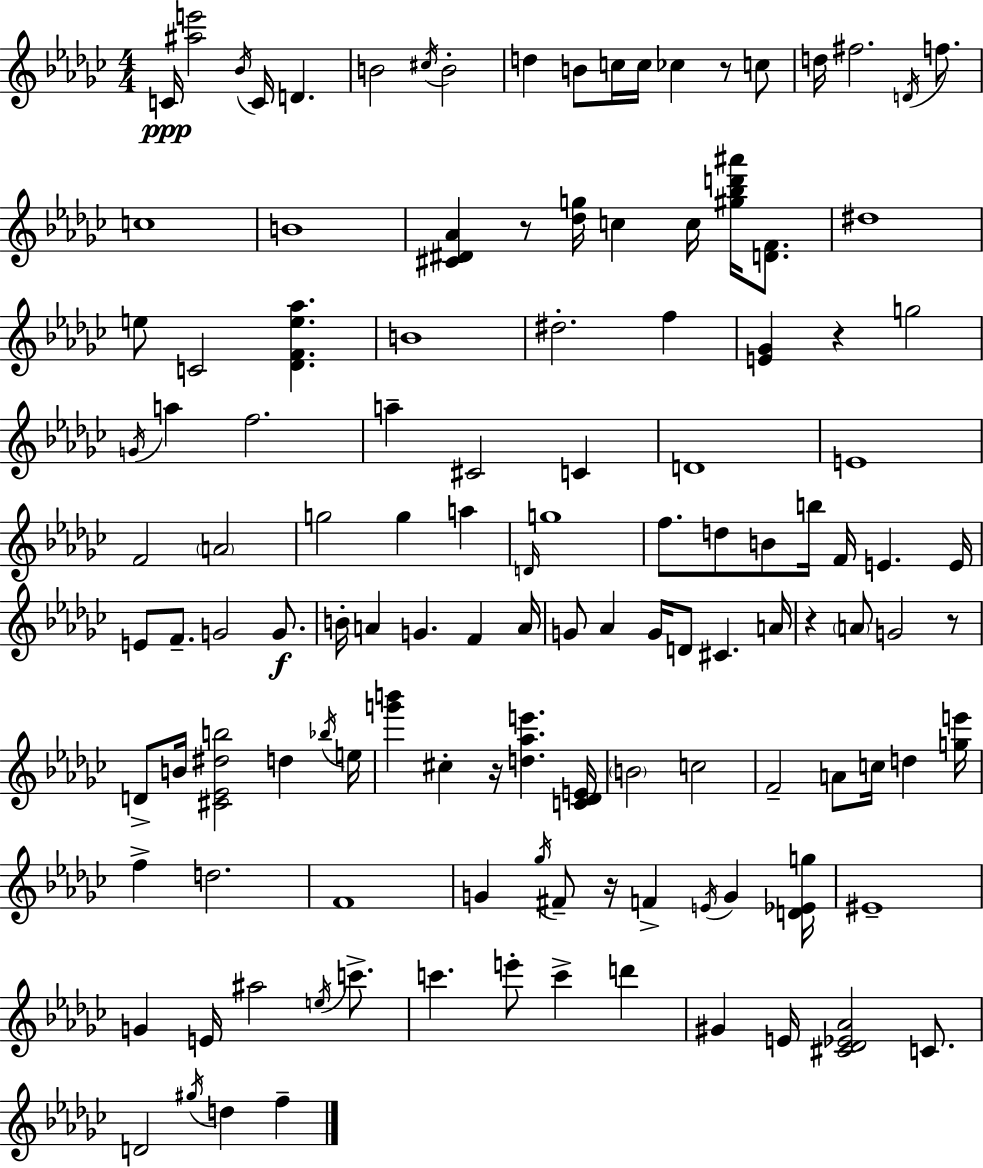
X:1
T:
M:4/4
L:1/8
K:Ebm
!ppp!=C/2 [^a=e']4 {/B/2} =C/2 =D3 | =B4 {/^c/2} .=B4 | =d2 =B =c/2 =c/2 _c2 z =c | =d/2 ^f6 {/=D/2} =f3/2 |
=c8 | =B8 | [^C^DA]2 z [_d=g]/2 =c2 =c/2 [^gb=d'^a']/2 [=DF]3/2 | ^d8 |
=e =C4 [DF=ea]3 | =B8 | .^d6 f2 | [=EG]2 z2 =g4 |
{/=G/2} =a2 f6 | !tenuto!=a2 ^C4 =C2 | =D8 | =E8 |
F4 =A4 | =g4 =g2 =a2 | {=D/2} =g8 | f3/2 =d =B =b/2 F/2 =E3 =E/2 |
=E !tenuto!F3/2 =G4 !f!=G3/2 | .=B/2 =A2 =G3 F2 =A/2 | =G A2 =G/2 =D ^C3 =A/2 | z2 =A =G4 z |
!accent!=D =B/2 [^CE^d=b]4 =d2 {/_b/2} =e/2 | [=g'=b']2 .^c2 z/2 [=da=e']3 [=C_D=E]/2 | =B4 =c4 | !tenuto!F4 =A =c/2 =d2 [=g=e']/2 |
!accent!f2 =d6 | F8 | =G2 {/_g/2} !tenuto!^F z/2 !accent!=F2 {/=E/2} =G2 [=D_E=g]/2 | !tenuto!^E8 |
=G2 =E/2 ^a4 {/=e/2} !accent!=c'3/2 | =c'3 .=e' !accent!=c'2 =d'2 | ^G2 =E/2 [^CD_EA]4 =C3/2 | =D4 {/^g/2} =d2 !tenuto!f2 |]